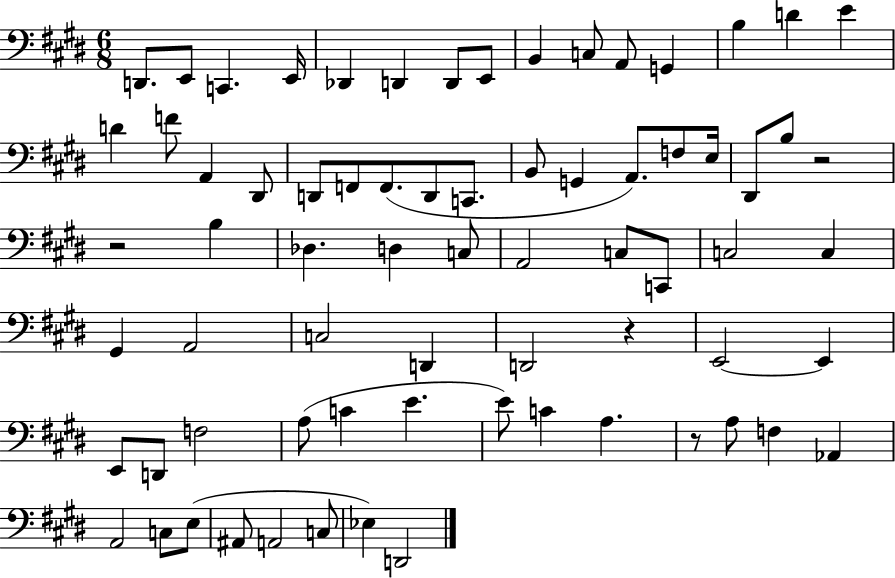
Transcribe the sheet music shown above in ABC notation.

X:1
T:
M:6/8
L:1/8
K:E clef=bass
=D,,3/2 E,, =C,,3 E,,/2 | _D,,2 =D,,2 =D,, E,, | B,,2 =C, A,, =G,,2 | B,2 =D2 E2 |
=D2 =F A,,2 ^D,, | =D,, =F,, (=F,,3/2 =D,, =C,,3/2 | B,, =G,,2 A,,3/2) =F, E,/2 | D,, B, z4 |
z4 B,2 | _D,3 =D,2 =C, | A,,4 =C, =C,, | =C,4 =C,2 |
G,,2 A,,4 | =C,4 =D,,2 | =D,,4 z2 | E,,4- E,,2 |
E,, =D,, =F,4 | (A, =C2 E3 | E) =C2 A,3 | z A, =F,2 _A,,2 |
A,,4 =C, (E, | ^A,, =A,,4 =C, | _E,2) =D,,4 |]